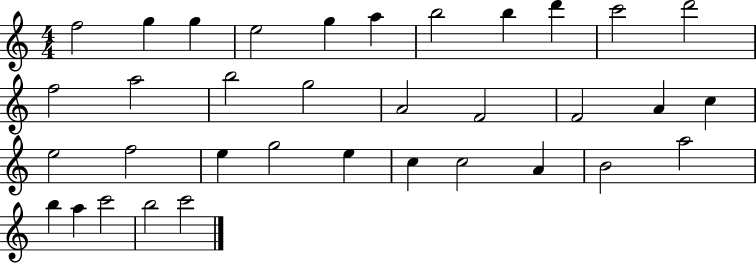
{
  \clef treble
  \numericTimeSignature
  \time 4/4
  \key c \major
  f''2 g''4 g''4 | e''2 g''4 a''4 | b''2 b''4 d'''4 | c'''2 d'''2 | \break f''2 a''2 | b''2 g''2 | a'2 f'2 | f'2 a'4 c''4 | \break e''2 f''2 | e''4 g''2 e''4 | c''4 c''2 a'4 | b'2 a''2 | \break b''4 a''4 c'''2 | b''2 c'''2 | \bar "|."
}